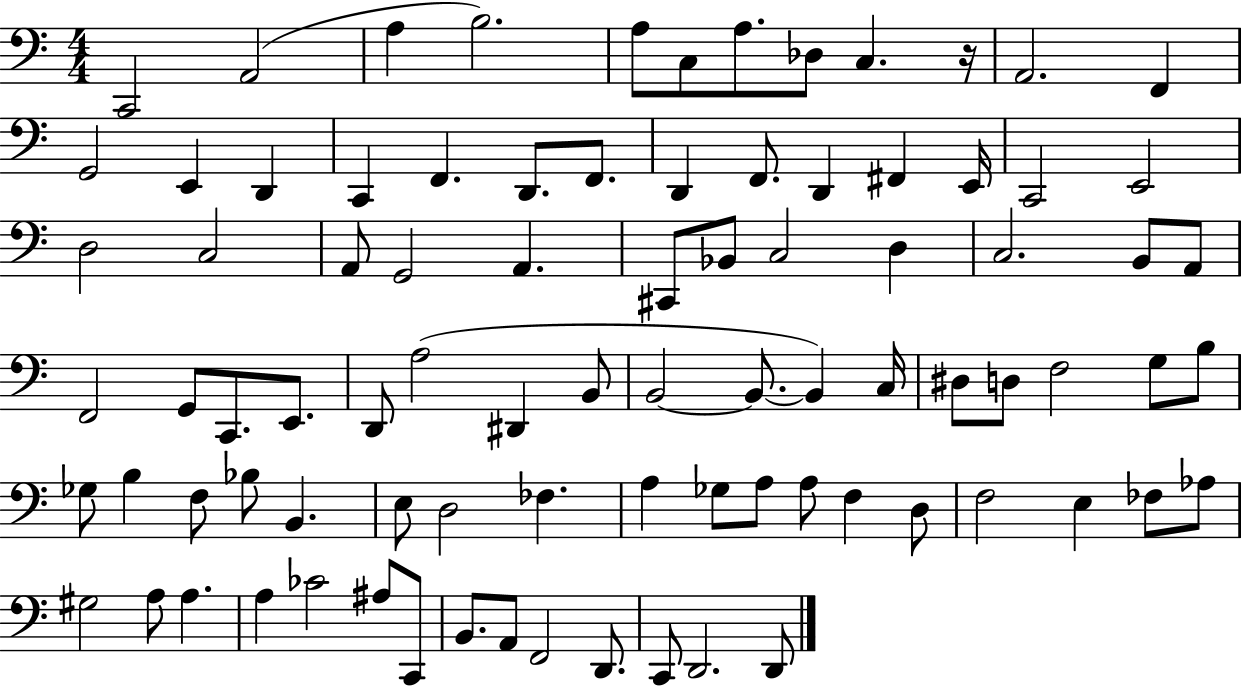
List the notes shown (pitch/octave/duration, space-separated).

C2/h A2/h A3/q B3/h. A3/e C3/e A3/e. Db3/e C3/q. R/s A2/h. F2/q G2/h E2/q D2/q C2/q F2/q. D2/e. F2/e. D2/q F2/e. D2/q F#2/q E2/s C2/h E2/h D3/h C3/h A2/e G2/h A2/q. C#2/e Bb2/e C3/h D3/q C3/h. B2/e A2/e F2/h G2/e C2/e. E2/e. D2/e A3/h D#2/q B2/e B2/h B2/e. B2/q C3/s D#3/e D3/e F3/h G3/e B3/e Gb3/e B3/q F3/e Bb3/e B2/q. E3/e D3/h Fb3/q. A3/q Gb3/e A3/e A3/e F3/q D3/e F3/h E3/q Fb3/e Ab3/e G#3/h A3/e A3/q. A3/q Cb4/h A#3/e C2/e B2/e. A2/e F2/h D2/e. C2/e D2/h. D2/e